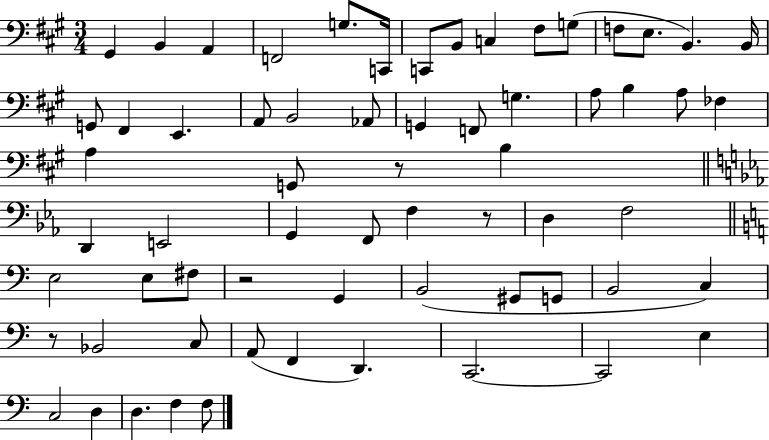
{
  \clef bass
  \numericTimeSignature
  \time 3/4
  \key a \major
  gis,4 b,4 a,4 | f,2 g8. c,16 | c,8 b,8 c4 fis8 g8( | f8 e8. b,4.) b,16 | \break g,8 fis,4 e,4. | a,8 b,2 aes,8 | g,4 f,8 g4. | a8 b4 a8 fes4 | \break a4 g,8 r8 b4 | \bar "||" \break \key ees \major d,4 e,2 | g,4 f,8 f4 r8 | d4 f2 | \bar "||" \break \key c \major e2 e8 fis8 | r2 g,4 | b,2( gis,8 g,8 | b,2 c4) | \break r8 bes,2 c8 | a,8( f,4 d,4.) | c,2.~ | c,2 e4 | \break c2 d4 | d4. f4 f8 | \bar "|."
}